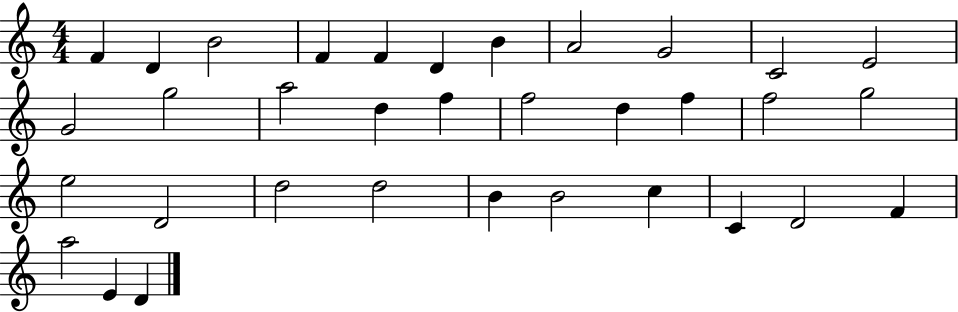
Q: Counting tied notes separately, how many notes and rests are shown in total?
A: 34